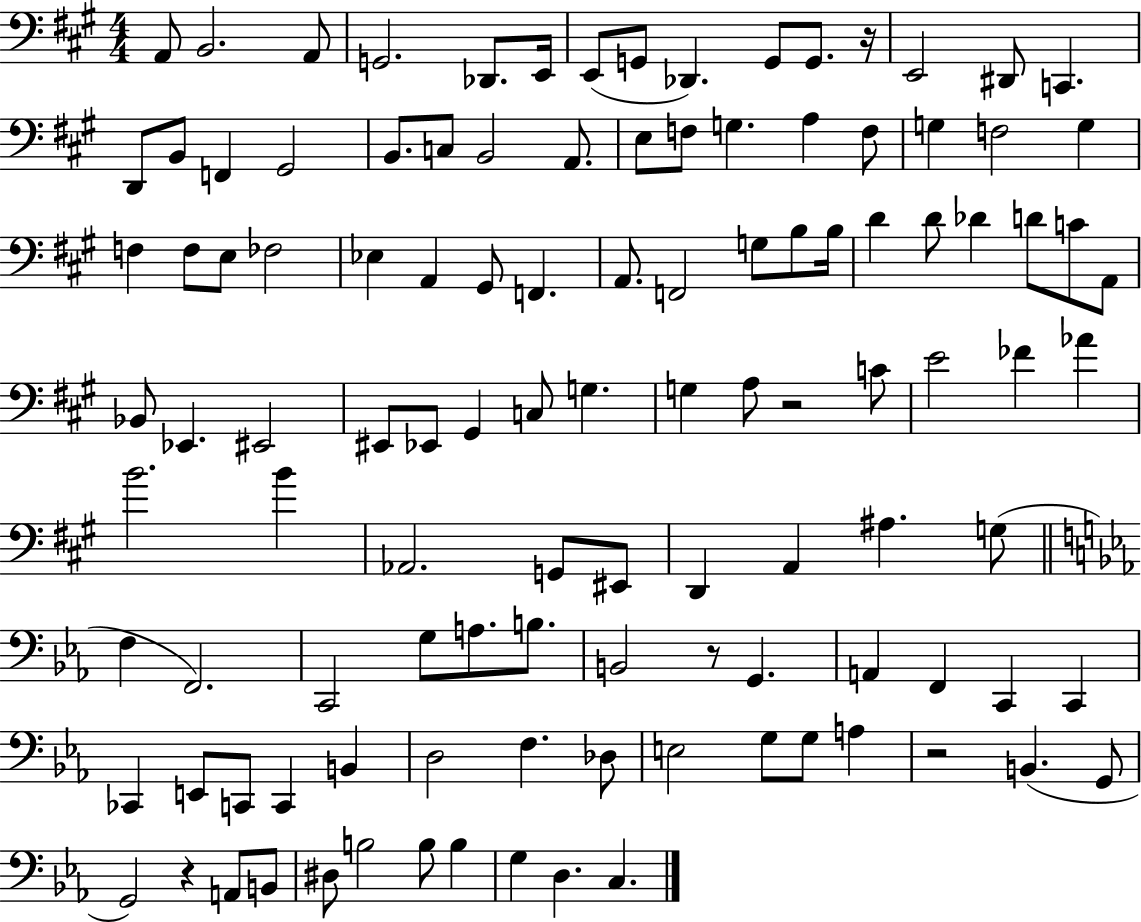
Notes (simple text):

A2/e B2/h. A2/e G2/h. Db2/e. E2/s E2/e G2/e Db2/q. G2/e G2/e. R/s E2/h D#2/e C2/q. D2/e B2/e F2/q G#2/h B2/e. C3/e B2/h A2/e. E3/e F3/e G3/q. A3/q F3/e G3/q F3/h G3/q F3/q F3/e E3/e Fb3/h Eb3/q A2/q G#2/e F2/q. A2/e. F2/h G3/e B3/e B3/s D4/q D4/e Db4/q D4/e C4/e A2/e Bb2/e Eb2/q. E#2/h E#2/e Eb2/e G#2/q C3/e G3/q. G3/q A3/e R/h C4/e E4/h Fb4/q Ab4/q B4/h. B4/q Ab2/h. G2/e E#2/e D2/q A2/q A#3/q. G3/e F3/q F2/h. C2/h G3/e A3/e. B3/e. B2/h R/e G2/q. A2/q F2/q C2/q C2/q Cb2/q E2/e C2/e C2/q B2/q D3/h F3/q. Db3/e E3/h G3/e G3/e A3/q R/h B2/q. G2/e G2/h R/q A2/e B2/e D#3/e B3/h B3/e B3/q G3/q D3/q. C3/q.